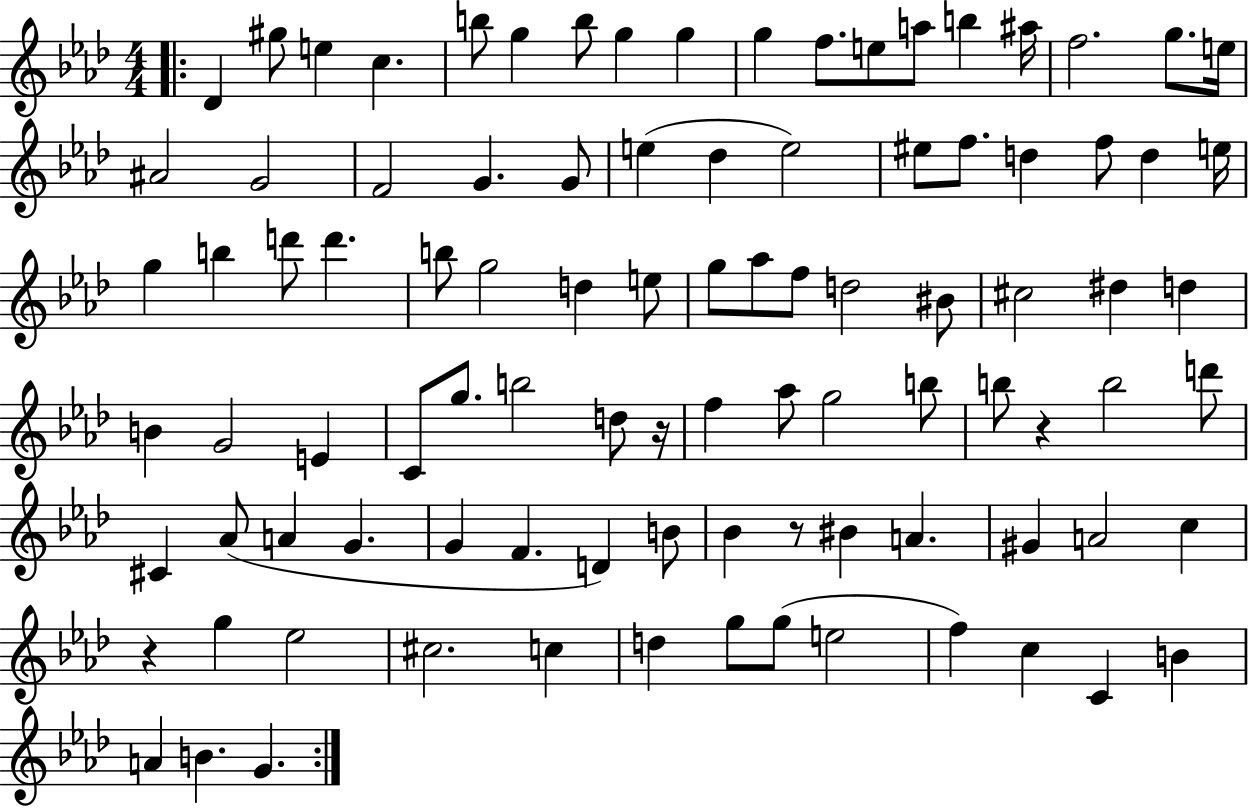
{
  \clef treble
  \numericTimeSignature
  \time 4/4
  \key aes \major
  \repeat volta 2 { \bar ".|:" des'4 gis''8 e''4 c''4. | b''8 g''4 b''8 g''4 g''4 | g''4 f''8. e''8 a''8 b''4 ais''16 | f''2. g''8. e''16 | \break ais'2 g'2 | f'2 g'4. g'8 | e''4( des''4 e''2) | eis''8 f''8. d''4 f''8 d''4 e''16 | \break g''4 b''4 d'''8 d'''4. | b''8 g''2 d''4 e''8 | g''8 aes''8 f''8 d''2 bis'8 | cis''2 dis''4 d''4 | \break b'4 g'2 e'4 | c'8 g''8. b''2 d''8 r16 | f''4 aes''8 g''2 b''8 | b''8 r4 b''2 d'''8 | \break cis'4 aes'8( a'4 g'4. | g'4 f'4. d'4) b'8 | bes'4 r8 bis'4 a'4. | gis'4 a'2 c''4 | \break r4 g''4 ees''2 | cis''2. c''4 | d''4 g''8 g''8( e''2 | f''4) c''4 c'4 b'4 | \break a'4 b'4. g'4. | }
}